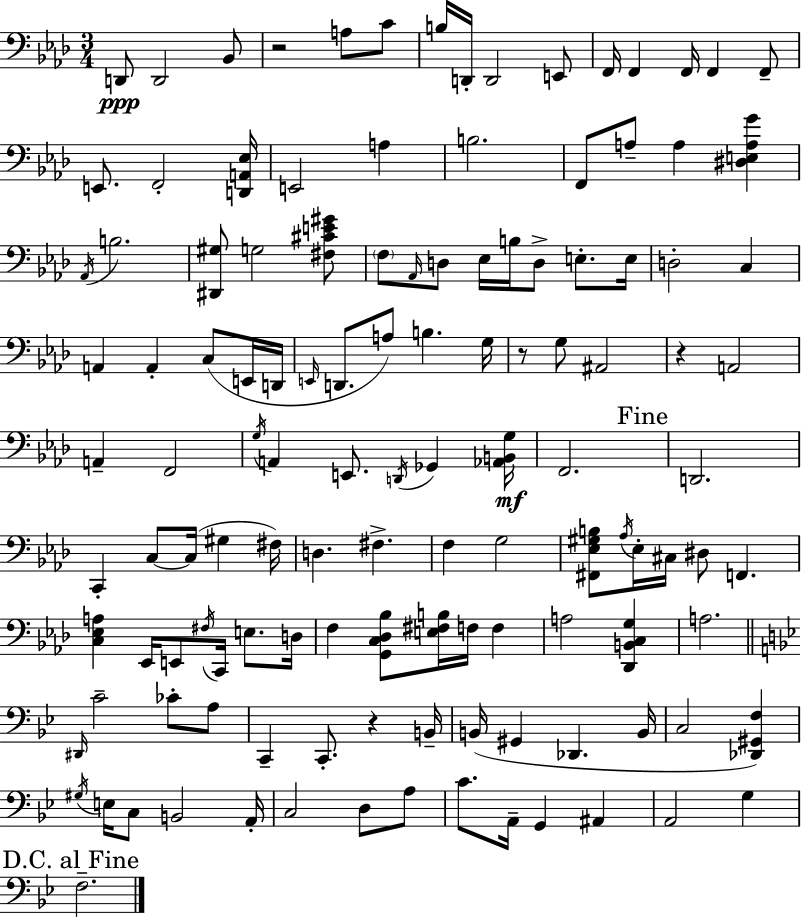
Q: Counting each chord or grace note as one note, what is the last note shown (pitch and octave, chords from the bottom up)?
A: F3